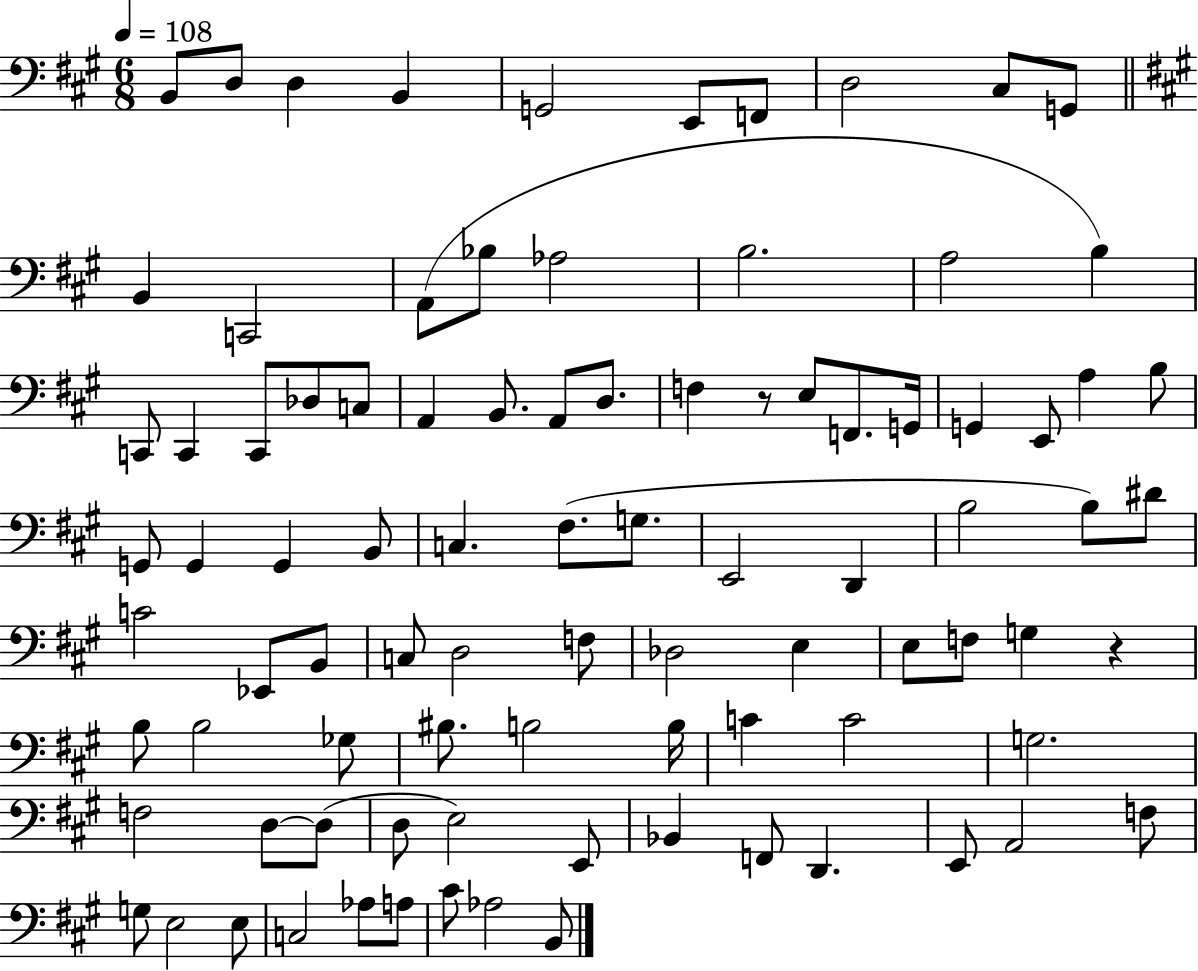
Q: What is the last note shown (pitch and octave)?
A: B2